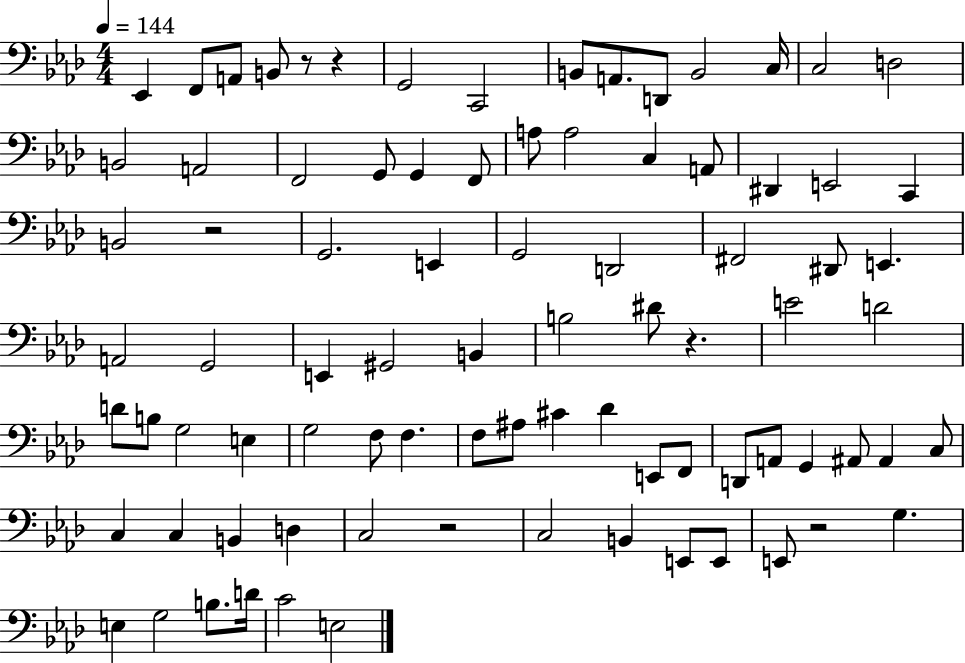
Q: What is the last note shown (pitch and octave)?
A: E3